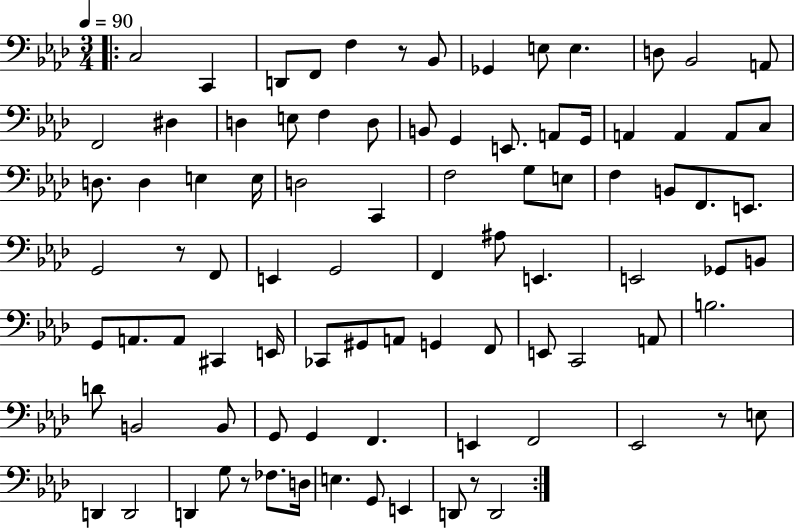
{
  \clef bass
  \numericTimeSignature
  \time 3/4
  \key aes \major
  \tempo 4 = 90
  \repeat volta 2 { \bar ".|:" c2 c,4 | d,8 f,8 f4 r8 bes,8 | ges,4 e8 e4. | d8 bes,2 a,8 | \break f,2 dis4 | d4 e8 f4 d8 | b,8 g,4 e,8. a,8 g,16 | a,4 a,4 a,8 c8 | \break d8. d4 e4 e16 | d2 c,4 | f2 g8 e8 | f4 b,8 f,8. e,8. | \break g,2 r8 f,8 | e,4 g,2 | f,4 ais8 e,4. | e,2 ges,8 b,8 | \break g,8 a,8. a,8 cis,4 e,16 | ces,8 gis,8 a,8 g,4 f,8 | e,8 c,2 a,8 | b2. | \break d'8 b,2 b,8 | g,8 g,4 f,4. | e,4 f,2 | ees,2 r8 e8 | \break d,4 d,2 | d,4 g8 r8 fes8. d16 | e4. g,8 e,4 | d,8 r8 d,2 | \break }
}